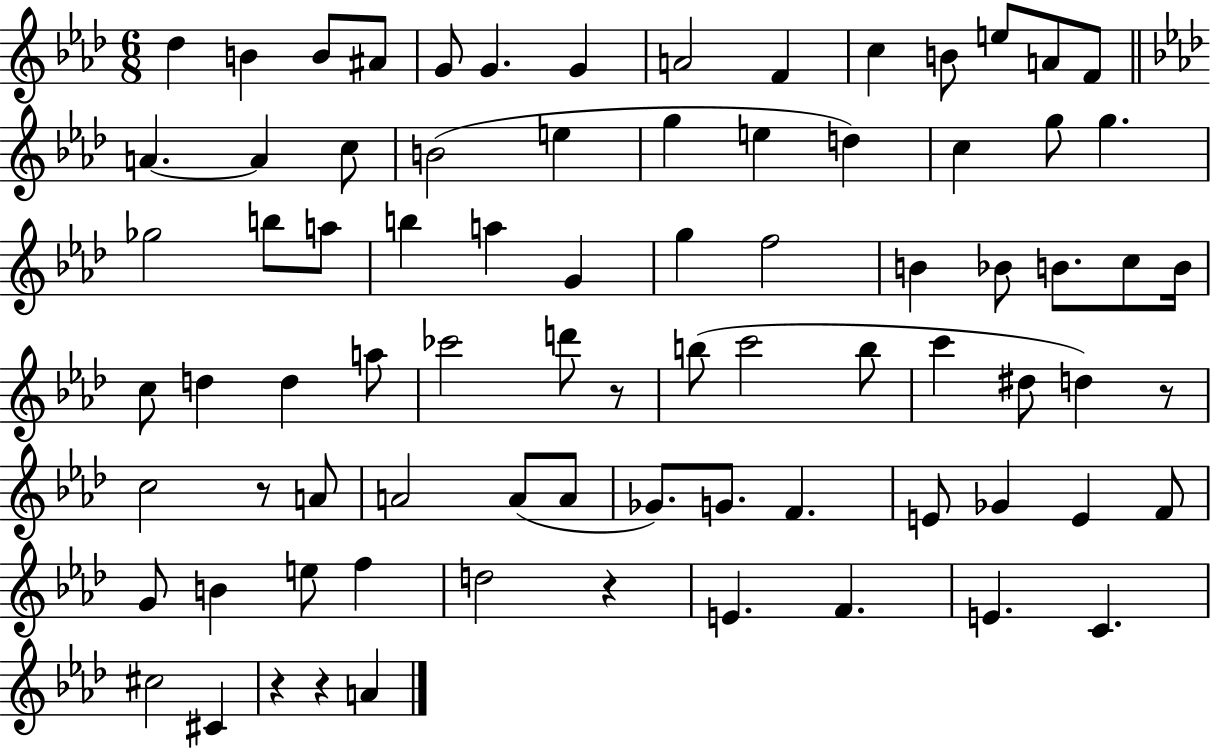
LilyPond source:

{
  \clef treble
  \numericTimeSignature
  \time 6/8
  \key aes \major
  des''4 b'4 b'8 ais'8 | g'8 g'4. g'4 | a'2 f'4 | c''4 b'8 e''8 a'8 f'8 | \break \bar "||" \break \key aes \major a'4.~ a'4 c''8 | b'2( e''4 | g''4 e''4 d''4) | c''4 g''8 g''4. | \break ges''2 b''8 a''8 | b''4 a''4 g'4 | g''4 f''2 | b'4 bes'8 b'8. c''8 b'16 | \break c''8 d''4 d''4 a''8 | ces'''2 d'''8 r8 | b''8( c'''2 b''8 | c'''4 dis''8 d''4) r8 | \break c''2 r8 a'8 | a'2 a'8( a'8 | ges'8.) g'8. f'4. | e'8 ges'4 e'4 f'8 | \break g'8 b'4 e''8 f''4 | d''2 r4 | e'4. f'4. | e'4. c'4. | \break cis''2 cis'4 | r4 r4 a'4 | \bar "|."
}